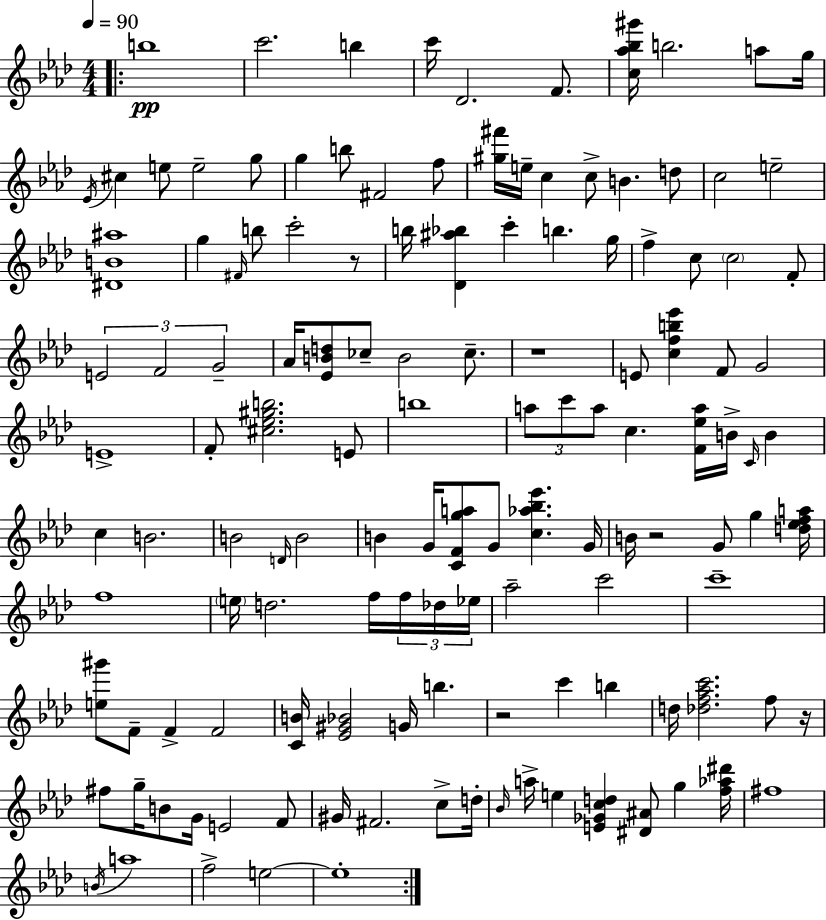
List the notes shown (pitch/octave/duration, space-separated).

B5/w C6/h. B5/q C6/s Db4/h. F4/e. [C5,Ab5,Bb5,G#6]/s B5/h. A5/e G5/s {Eb4/s} C#5/q E5/e E5/h G5/e G5/q B5/e F#4/h F5/e [G#5,F#6]/s E5/s C5/q C5/e B4/q. D5/e C5/h E5/h [D#4,B4,A#5]/w G5/q {F#4/s} B5/e C6/h R/e B5/s [Db4,A#5,Bb5]/q C6/q B5/q. G5/s F5/q C5/e C5/h F4/e 3(E4/h F4/h G4/h) Ab4/s [Eb4,B4,D5]/e Cb5/e B4/h Cb5/e. R/w E4/e [C5,F5,B5,Eb6]/q F4/e G4/h E4/w F4/e [C#5,Eb5,G#5,B5]/h. E4/e B5/w 3(A5/e C6/e A5/e) C5/q. [F4,Eb5,A5]/s B4/s {C4/s} B4/q C5/q B4/h. B4/h {D4/s} B4/h B4/q G4/s [C4,F4,G5,A5]/e G4/e [C5,Ab5,Bb5,Eb6]/q. G4/s B4/s R/h G4/e G5/q [D5,Eb5,F5,A5]/s F5/w E5/s D5/h. F5/s 3(F5/s Db5/s Eb5/s) Ab5/h C6/h C6/w [E5,G#6]/e F4/e F4/q F4/h [C4,B4]/s [Eb4,G#4,Bb4]/h G4/s B5/q. R/h C6/q B5/q D5/s [Db5,F5,Ab5,C6]/h. F5/e R/s F#5/e G5/s B4/e G4/s E4/h F4/e G#4/s F#4/h. C5/e D5/s {Bb4/s} A5/s E5/q [E4,Gb4,C5,D5]/q [D#4,A#4]/e G5/q [F5,Ab5,D#6]/s F#5/w {B4/s} A5/w F5/h E5/h E5/w